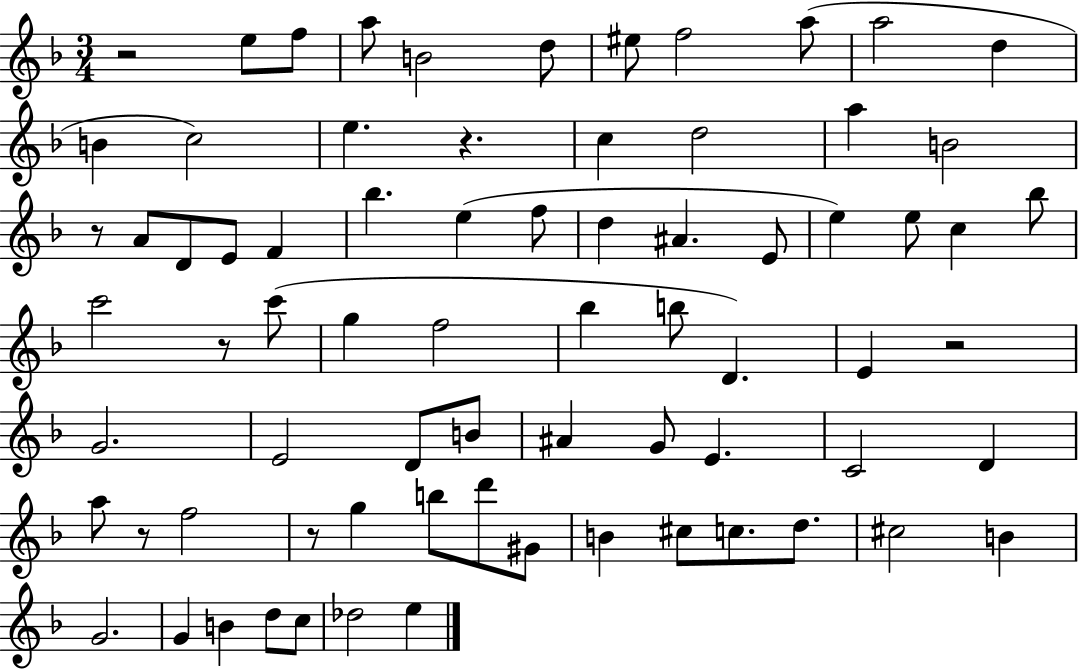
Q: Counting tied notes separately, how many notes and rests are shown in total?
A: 74